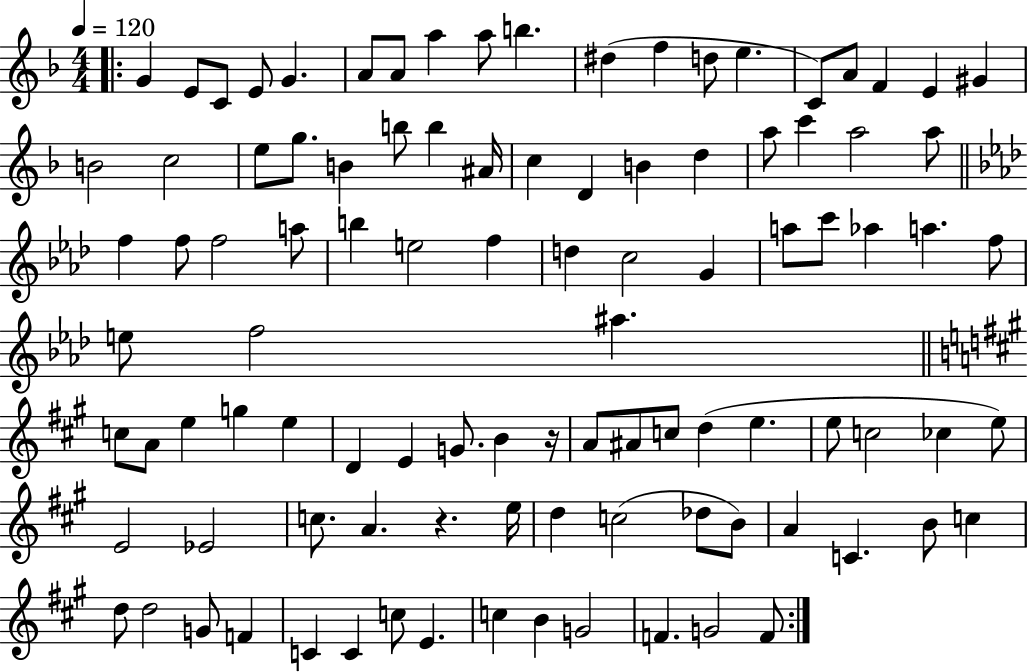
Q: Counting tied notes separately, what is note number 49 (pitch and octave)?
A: A5